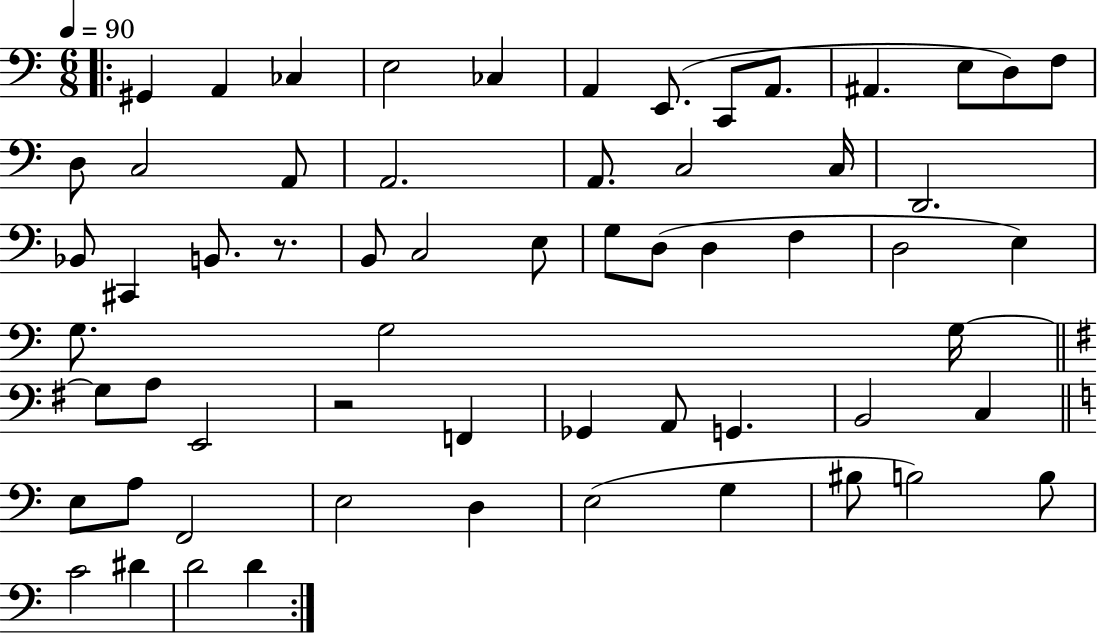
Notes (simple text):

G#2/q A2/q Cb3/q E3/h Cb3/q A2/q E2/e. C2/e A2/e. A#2/q. E3/e D3/e F3/e D3/e C3/h A2/e A2/h. A2/e. C3/h C3/s D2/h. Bb2/e C#2/q B2/e. R/e. B2/e C3/h E3/e G3/e D3/e D3/q F3/q D3/h E3/q G3/e. G3/h G3/s G3/e A3/e E2/h R/h F2/q Gb2/q A2/e G2/q. B2/h C3/q E3/e A3/e F2/h E3/h D3/q E3/h G3/q B#3/e B3/h B3/e C4/h D#4/q D4/h D4/q